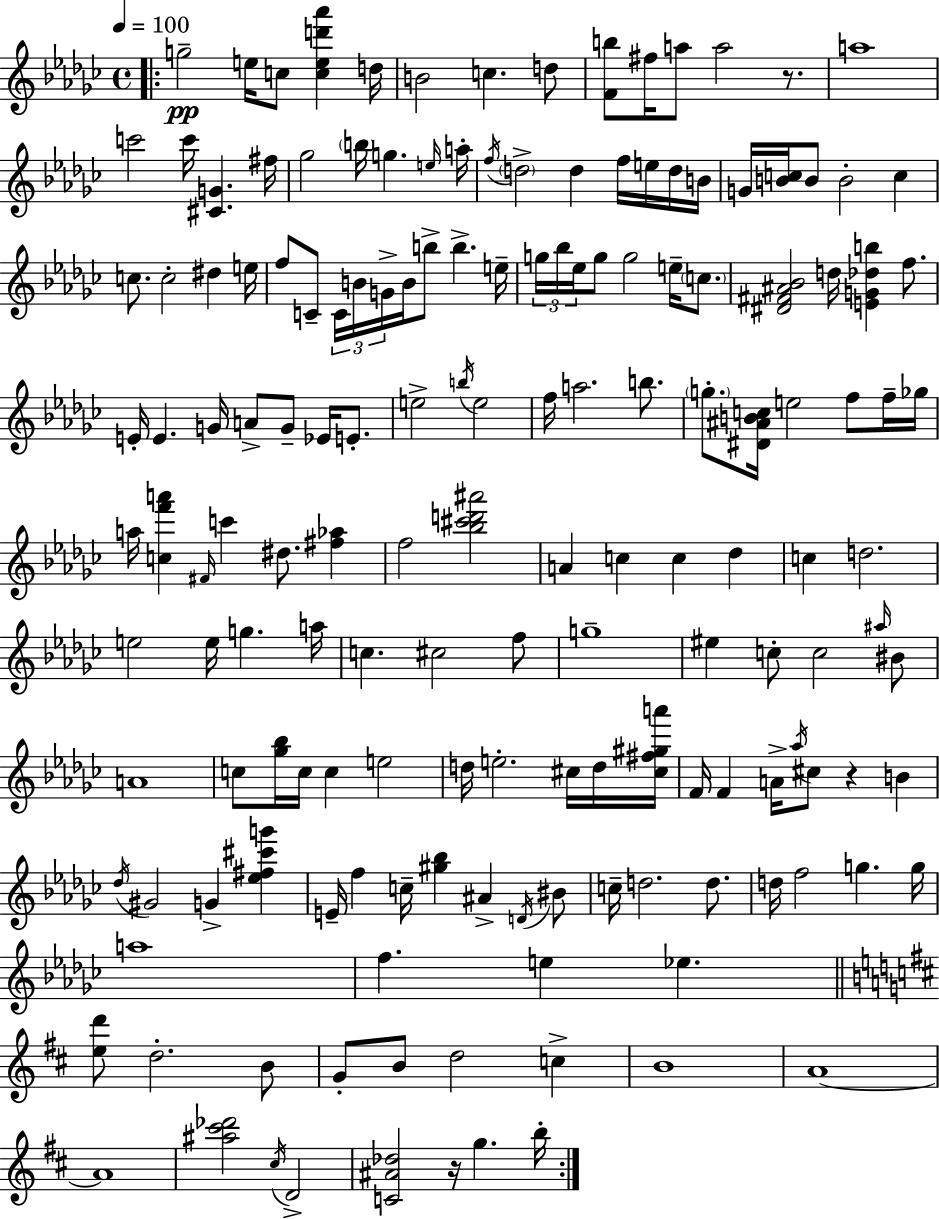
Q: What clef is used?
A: treble